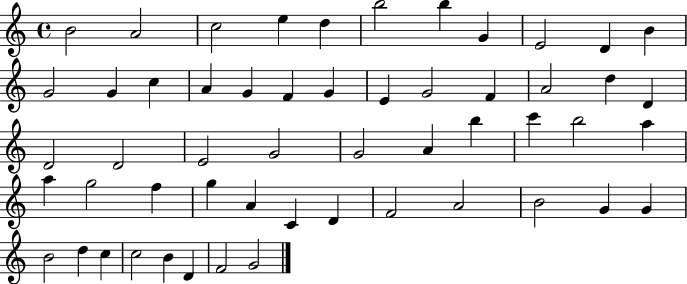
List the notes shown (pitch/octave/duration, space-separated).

B4/h A4/h C5/h E5/q D5/q B5/h B5/q G4/q E4/h D4/q B4/q G4/h G4/q C5/q A4/q G4/q F4/q G4/q E4/q G4/h F4/q A4/h D5/q D4/q D4/h D4/h E4/h G4/h G4/h A4/q B5/q C6/q B5/h A5/q A5/q G5/h F5/q G5/q A4/q C4/q D4/q F4/h A4/h B4/h G4/q G4/q B4/h D5/q C5/q C5/h B4/q D4/q F4/h G4/h